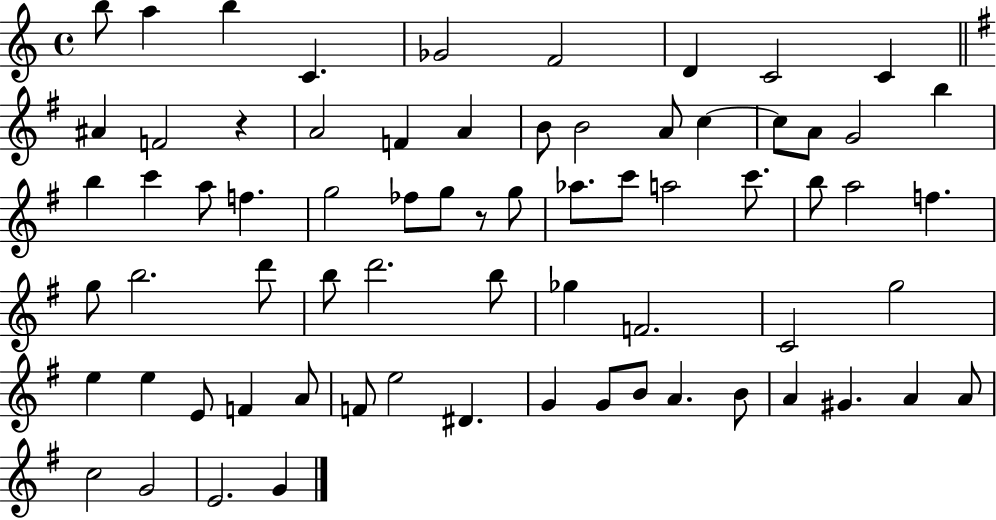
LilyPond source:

{
  \clef treble
  \time 4/4
  \defaultTimeSignature
  \key c \major
  b''8 a''4 b''4 c'4. | ges'2 f'2 | d'4 c'2 c'4 | \bar "||" \break \key g \major ais'4 f'2 r4 | a'2 f'4 a'4 | b'8 b'2 a'8 c''4~ | c''8 a'8 g'2 b''4 | \break b''4 c'''4 a''8 f''4. | g''2 fes''8 g''8 r8 g''8 | aes''8. c'''8 a''2 c'''8. | b''8 a''2 f''4. | \break g''8 b''2. d'''8 | b''8 d'''2. b''8 | ges''4 f'2. | c'2 g''2 | \break e''4 e''4 e'8 f'4 a'8 | f'8 e''2 dis'4. | g'4 g'8 b'8 a'4. b'8 | a'4 gis'4. a'4 a'8 | \break c''2 g'2 | e'2. g'4 | \bar "|."
}